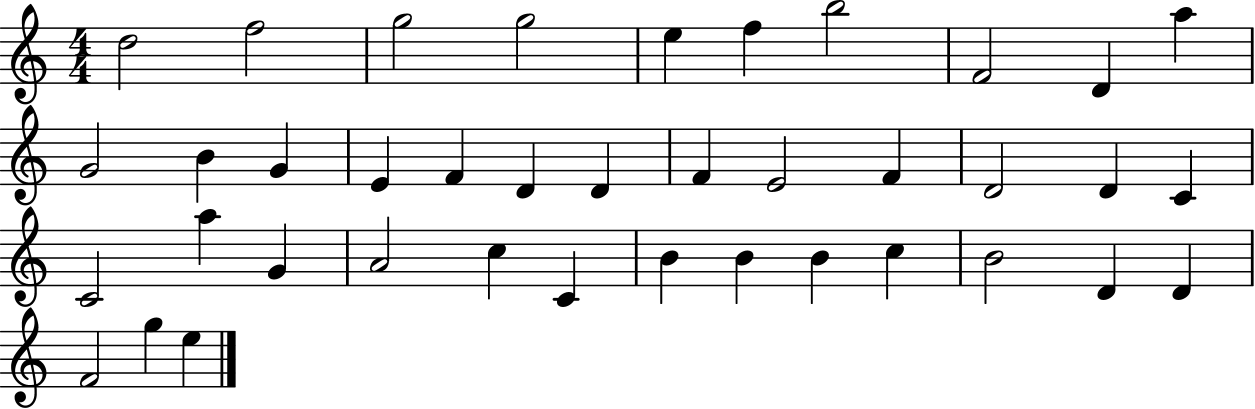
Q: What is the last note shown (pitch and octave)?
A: E5